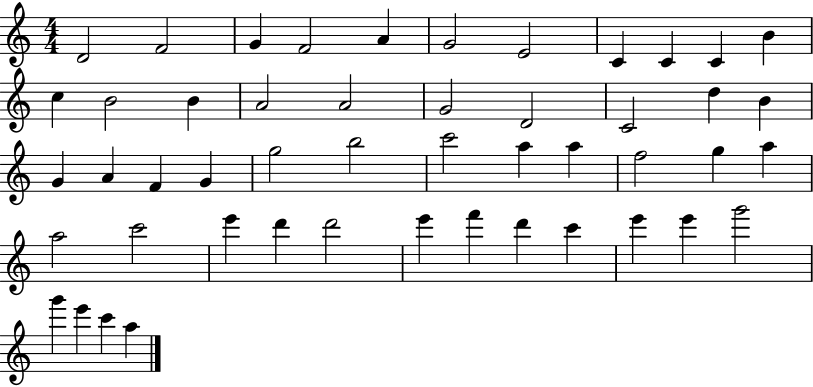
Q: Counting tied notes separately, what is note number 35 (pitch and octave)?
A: C6